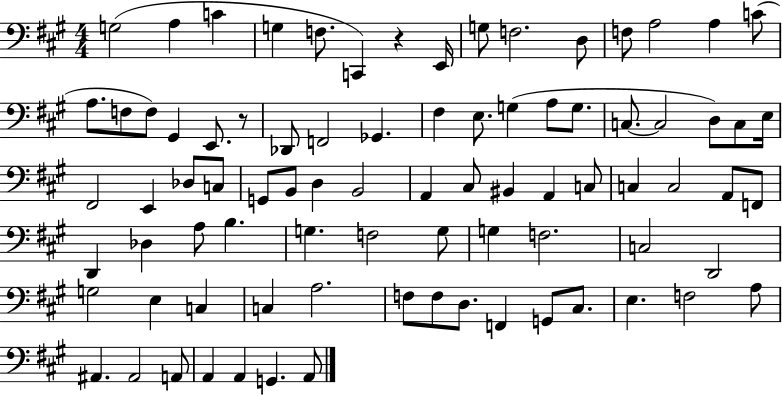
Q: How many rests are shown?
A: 2